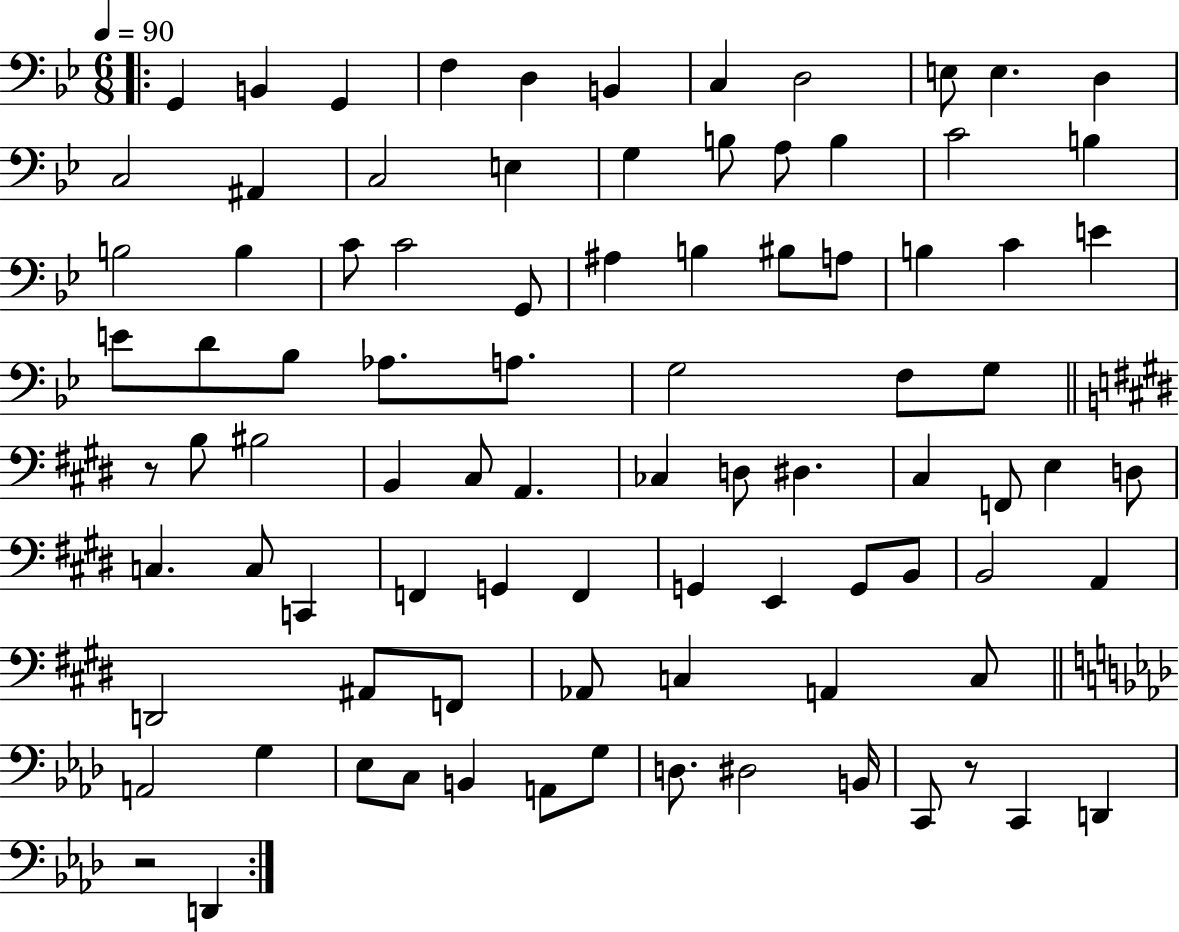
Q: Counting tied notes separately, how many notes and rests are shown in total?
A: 89